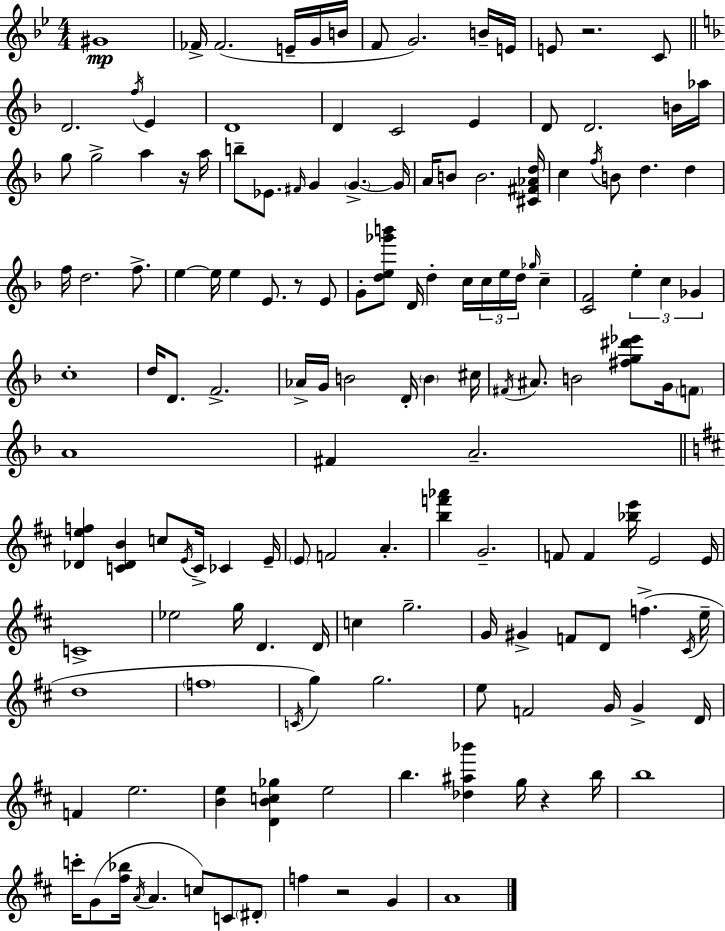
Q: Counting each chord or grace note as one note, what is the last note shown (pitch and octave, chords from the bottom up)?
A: A4